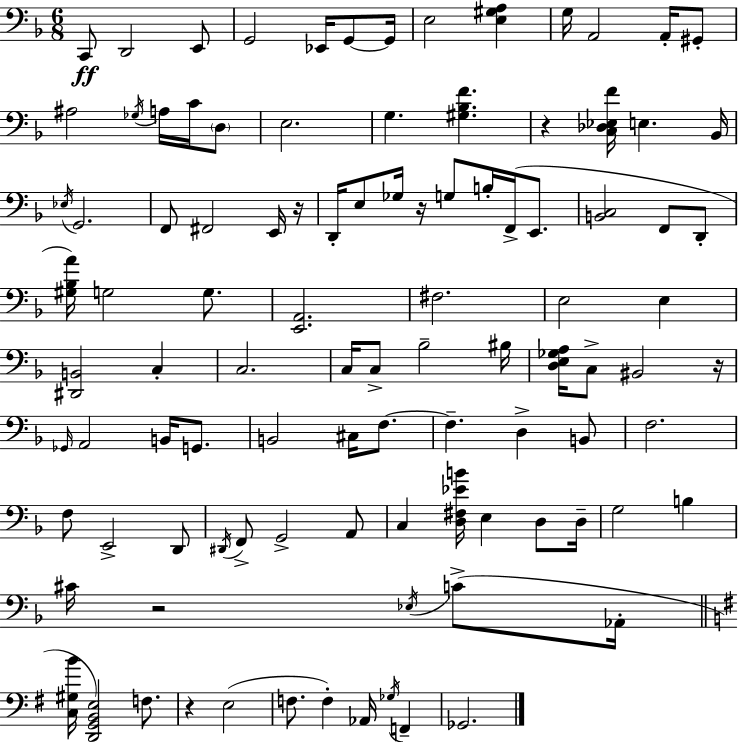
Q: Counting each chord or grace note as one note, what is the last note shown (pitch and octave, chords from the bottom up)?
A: Gb2